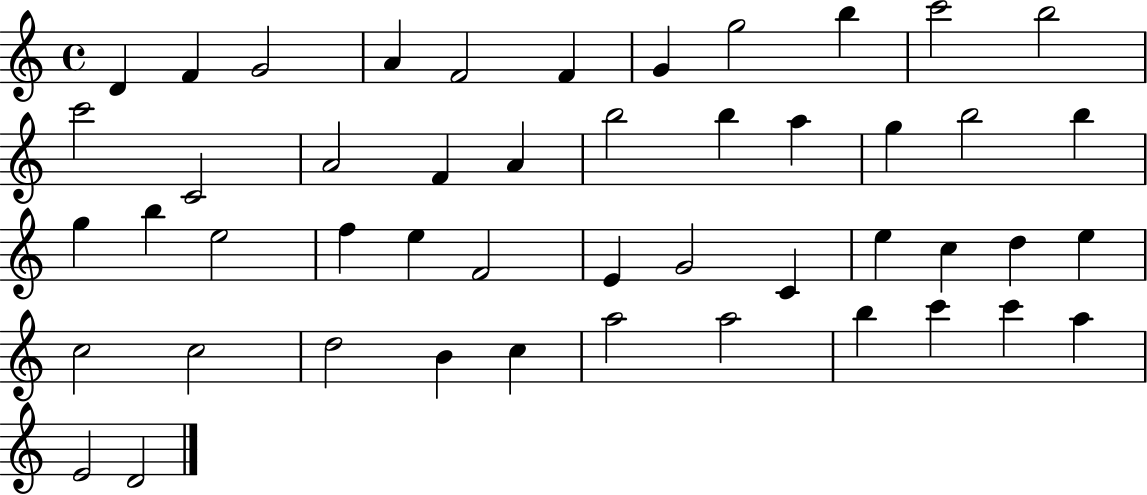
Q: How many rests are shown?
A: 0